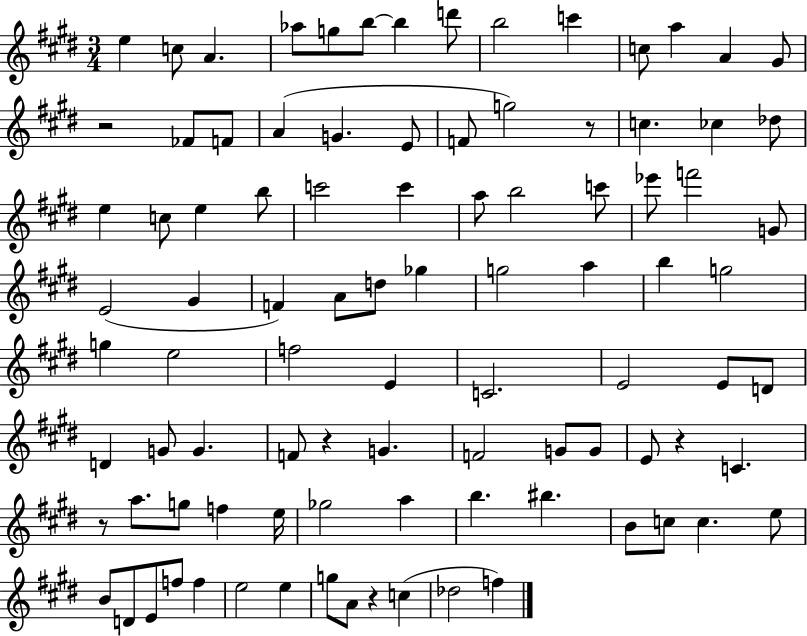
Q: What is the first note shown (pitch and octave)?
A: E5